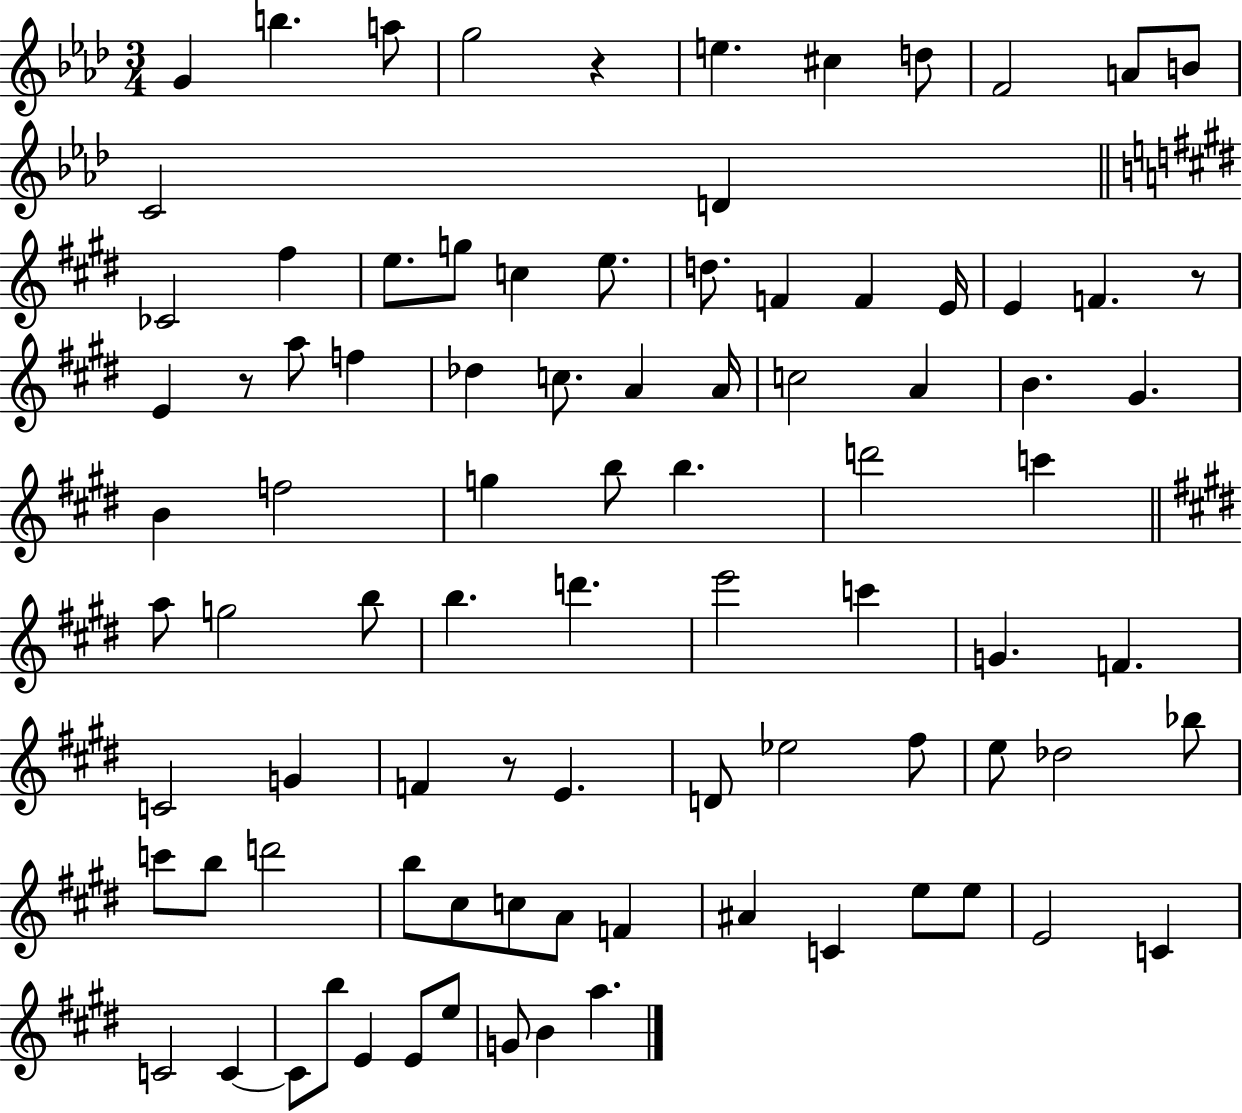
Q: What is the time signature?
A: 3/4